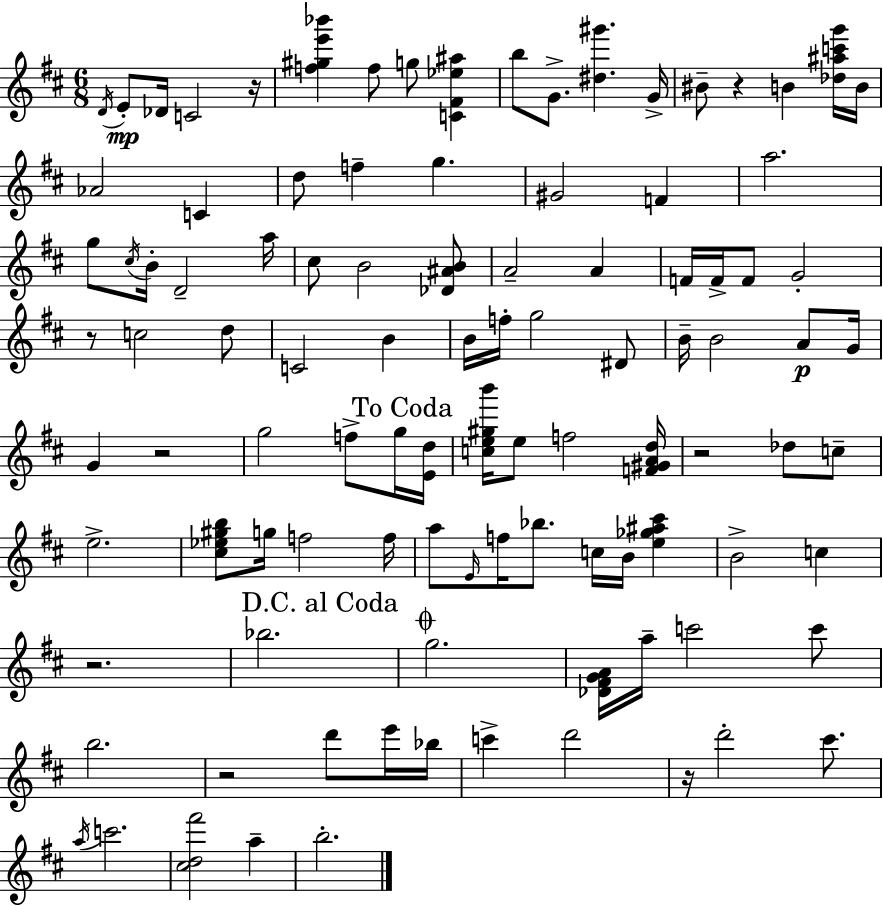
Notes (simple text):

{D4/s} E4/e Db4/s C4/h R/s [F5,G#5,E6,Bb6]/q F5/e G5/e [C4,F#4,Eb5,A#5]/q B5/e G4/e. [D#5,G#6]/q. G4/s B#4/e R/q B4/q [Db5,A#5,C6,G6]/s B4/s Ab4/h C4/q D5/e F5/q G5/q. G#4/h F4/q A5/h. G5/e {C#5/s} B4/s D4/h A5/s C#5/e B4/h [Db4,A#4,B4]/e A4/h A4/q F4/s F4/s F4/e G4/h R/e C5/h D5/e C4/h B4/q B4/s F5/s G5/h D#4/e B4/s B4/h A4/e G4/s G4/q R/h G5/h F5/e G5/s [E4,D5]/s [C5,E5,G#5,B6]/s E5/e F5/h [F4,G#4,A4,D5]/s R/h Db5/e C5/e E5/h. [C#5,Eb5,G#5,B5]/e G5/s F5/h F5/s A5/e {E4/s} F5/s Bb5/e. C5/s B4/s [E5,Gb5,A#5,C#6]/q B4/h C5/q R/h. Bb5/h. G5/h. [Db4,F#4,G4,A4]/s A5/s C6/h C6/e B5/h. R/h D6/e E6/s Bb5/s C6/q D6/h R/s D6/h C#6/e. {A5/s} C6/h. [C#5,D5,F#6]/h A5/q B5/h.